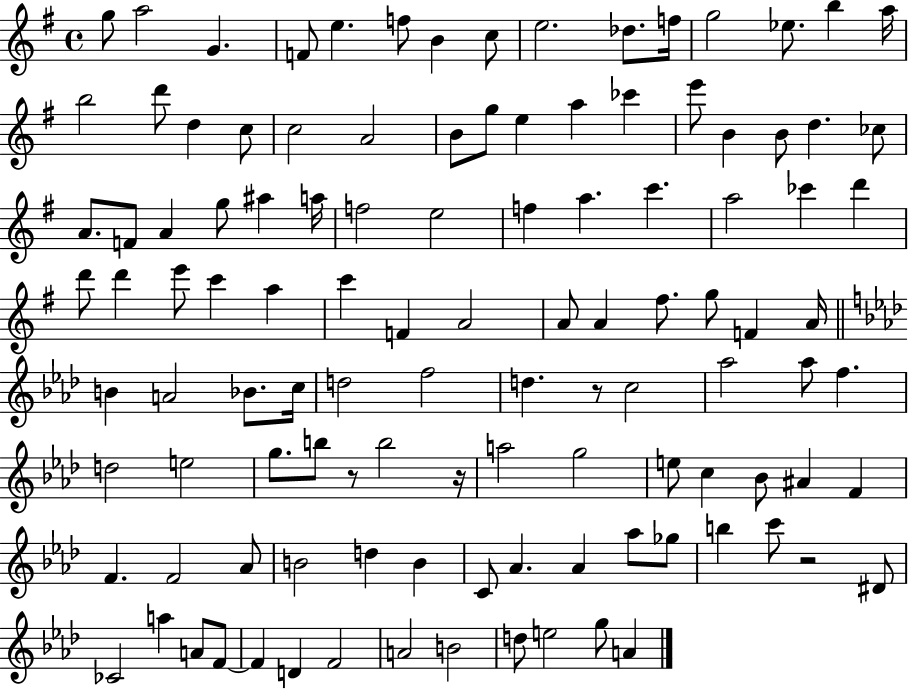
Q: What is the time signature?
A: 4/4